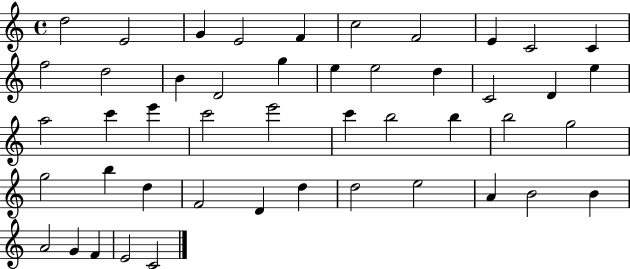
D5/h E4/h G4/q E4/h F4/q C5/h F4/h E4/q C4/h C4/q F5/h D5/h B4/q D4/h G5/q E5/q E5/h D5/q C4/h D4/q E5/q A5/h C6/q E6/q C6/h E6/h C6/q B5/h B5/q B5/h G5/h G5/h B5/q D5/q F4/h D4/q D5/q D5/h E5/h A4/q B4/h B4/q A4/h G4/q F4/q E4/h C4/h